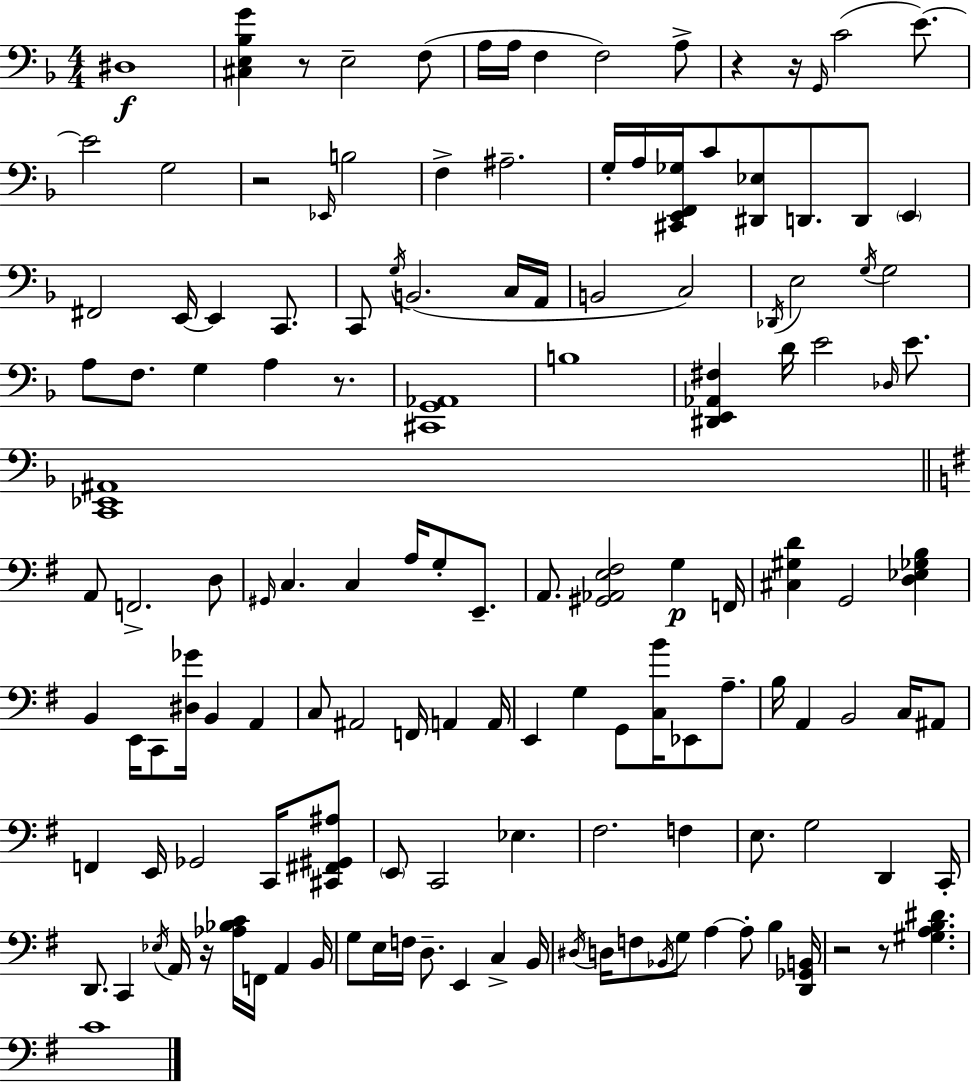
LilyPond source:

{
  \clef bass
  \numericTimeSignature
  \time 4/4
  \key d \minor
  dis1\f | <cis e bes g'>4 r8 e2-- f8( | a16 a16 f4 f2) a8-> | r4 r16 \grace { g,16 }( c'2 e'8.~) | \break e'2 g2 | r2 \grace { ees,16 } b2 | f4-> ais2.-- | g16-. a16 <cis, e, f, ges>16 c'8 <dis, ees>8 d,8. d,8 \parenthesize e,4 | \break fis,2 e,16~ e,4 c,8. | c,8 \acciaccatura { g16 } b,2.( c16 a,16 | b,2 c2) | \acciaccatura { des,16 } e2 \acciaccatura { g16 } g2 | \break a8 f8. g4 a4 r8. | <cis, g, aes,>1 | b1 | <dis, e, aes, fis>4 d'16 e'2 \grace { des16 } e'8. | \break <c, ees, ais,>1 | \bar "||" \break \key e \minor a,8 f,2.-> d8 | \grace { gis,16 } c4. c4 a16 g8-. e,8.-- | a,8. <gis, aes, e fis>2 g4\p f,16 | <cis gis d'>4 g,2 <d ees ges b>4 | \break b,4 e,16 c,8 <dis ges'>16 b,4 a,4 | c8 ais,2 f,16 a,4 a,16 | e,4 g4 g,8 <c b'>16 ees,8 a8.-- | b16 a,4 b,2 c16 ais,8 | \break f,4 e,16 ges,2 c,16 <cis, fis, gis, ais>8 | \parenthesize e,8 c,2 ees4. | fis2. f4 | e8. g2 d,4 c,16-. | \break d,8. c,4 \acciaccatura { ees16 } a,16 r16 <aes bes c'>16 f,16 a,4 b,16 | g8 e16 f16 d8.-- e,4 c4-> b,16 | \acciaccatura { dis16 } d16 f8 \acciaccatura { bes,16 } g8 a4~ a8-. b4 <d, ges, b,>16 | r2 r8 <gis a b dis'>4. | \break c'1 | \bar "|."
}